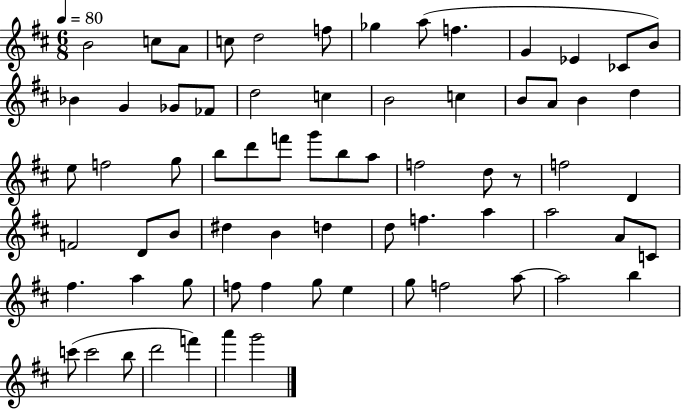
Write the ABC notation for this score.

X:1
T:
M:6/8
L:1/8
Q:1/4=80
K:D
B4 =c A | =c d4 =f | _g2 (a =f3 | G2 _E2 _C B) |
_B2 G2 _G _F | d4 =c2 | B4 =c2 | B A B2 d2 |
e =f4 g | b d' =f' g' b a | =f4 d z | =f4 D2 |
=F4 D B | ^d2 B2 =d2 | d =f3 a2 | a4 A =C |
f3 a2 g | =f =f2 g e2 | g =f4 a- | a4 b2 |
(=c' =c'4 b | d'4 =f'2) | a'2 g'4 |]